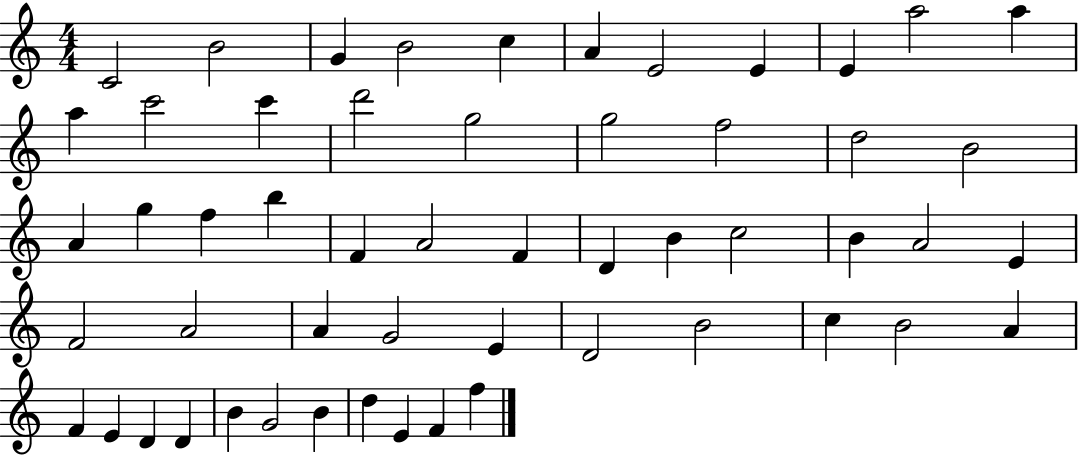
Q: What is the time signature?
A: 4/4